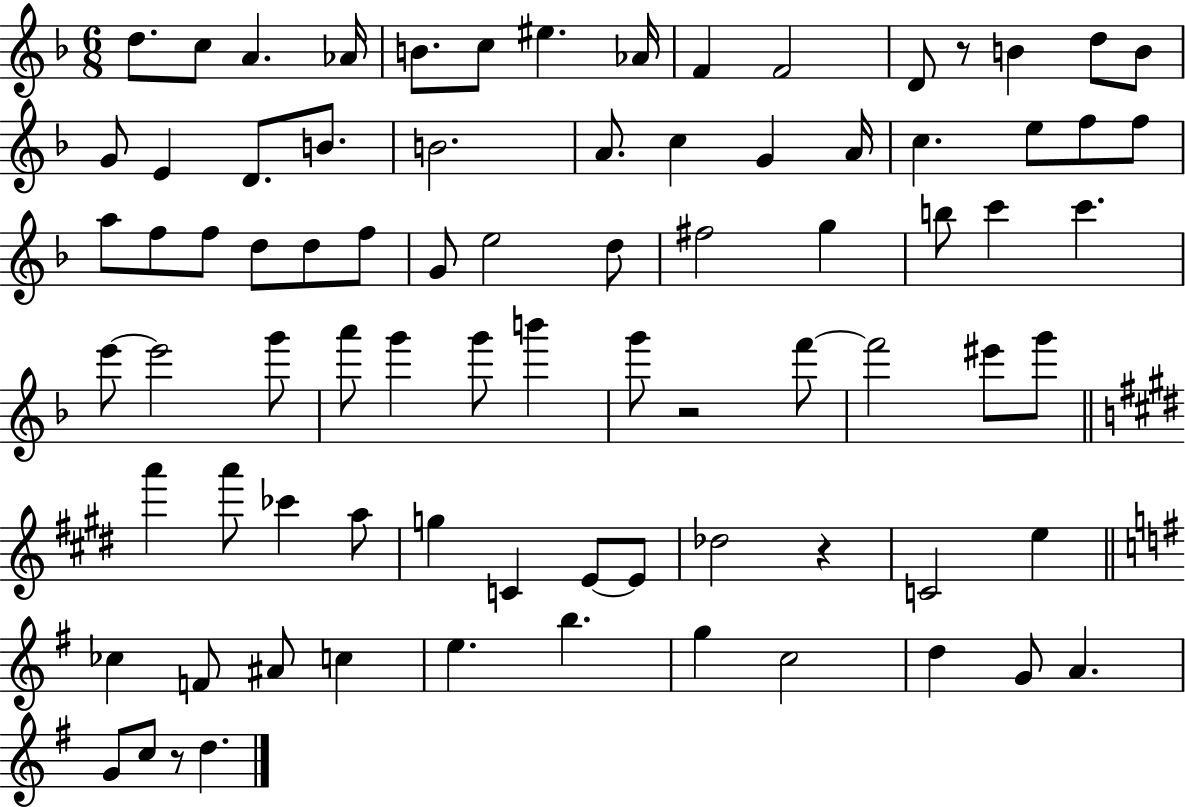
D5/e. C5/e A4/q. Ab4/s B4/e. C5/e E#5/q. Ab4/s F4/q F4/h D4/e R/e B4/q D5/e B4/e G4/e E4/q D4/e. B4/e. B4/h. A4/e. C5/q G4/q A4/s C5/q. E5/e F5/e F5/e A5/e F5/e F5/e D5/e D5/e F5/e G4/e E5/h D5/e F#5/h G5/q B5/e C6/q C6/q. E6/e E6/h G6/e A6/e G6/q G6/e B6/q G6/e R/h F6/e F6/h E#6/e G6/e A6/q A6/e Cb6/q A5/e G5/q C4/q E4/e E4/e Db5/h R/q C4/h E5/q Cb5/q F4/e A#4/e C5/q E5/q. B5/q. G5/q C5/h D5/q G4/e A4/q. G4/e C5/e R/e D5/q.